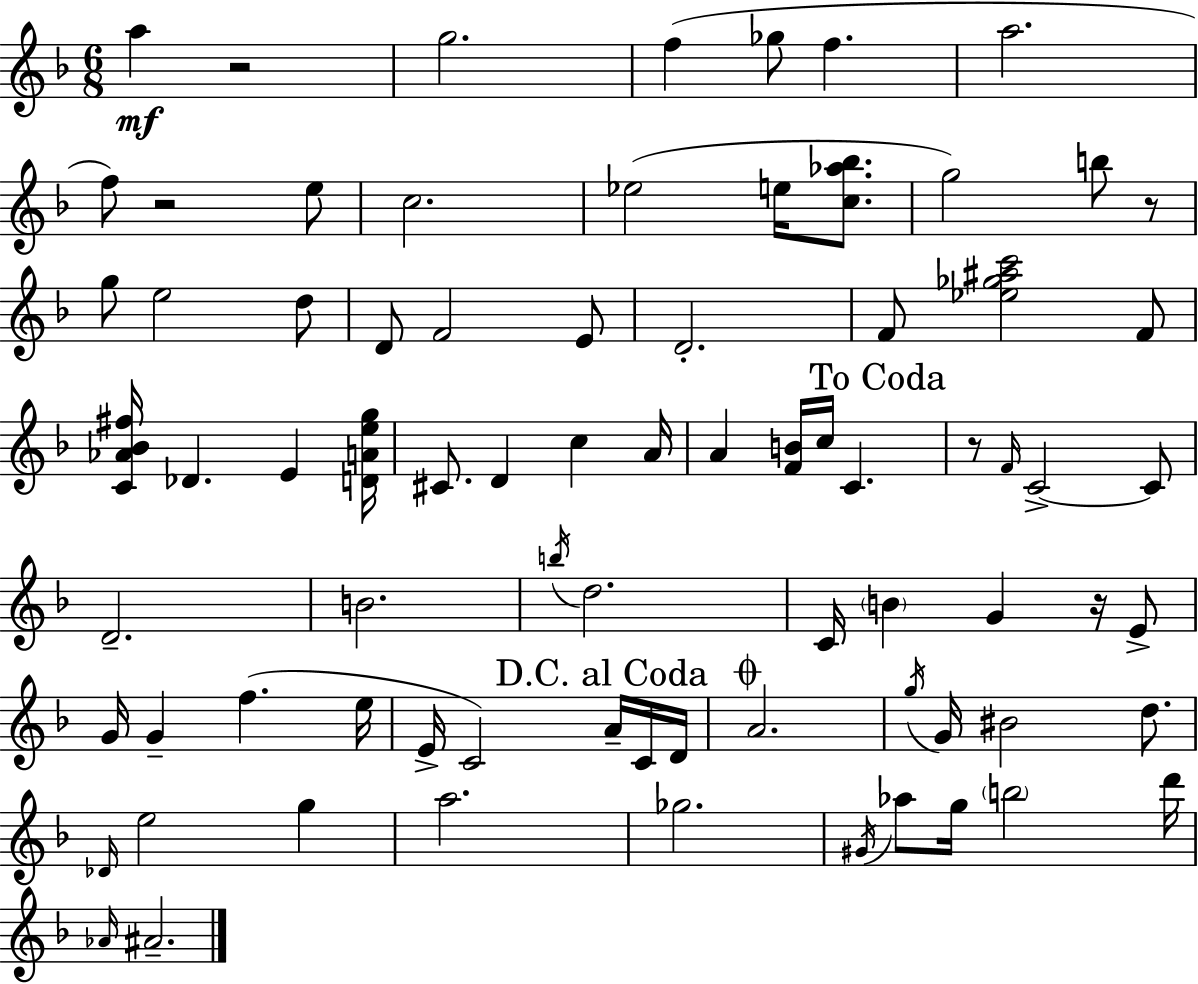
A5/q R/h G5/h. F5/q Gb5/e F5/q. A5/h. F5/e R/h E5/e C5/h. Eb5/h E5/s [C5,Ab5,Bb5]/e. G5/h B5/e R/e G5/e E5/h D5/e D4/e F4/h E4/e D4/h. F4/e [Eb5,Gb5,A#5,C6]/h F4/e [C4,Ab4,Bb4,F#5]/s Db4/q. E4/q [D4,A4,E5,G5]/s C#4/e. D4/q C5/q A4/s A4/q [F4,B4]/s C5/s C4/q. R/e {F4/s} C4/h C4/e D4/h. B4/h. {B5/s} D5/h. C4/s B4/q G4/q R/s E4/e G4/s G4/q F5/q. E5/s E4/s C4/h A4/s C4/s D4/s A4/h. {G5/s} G4/s B#4/h D5/e. {Db4/s} E5/h G5/q A5/h. Gb5/h. {G#4/s} Ab5/e G5/s B5/h D6/s {Ab4/s} A#4/h.